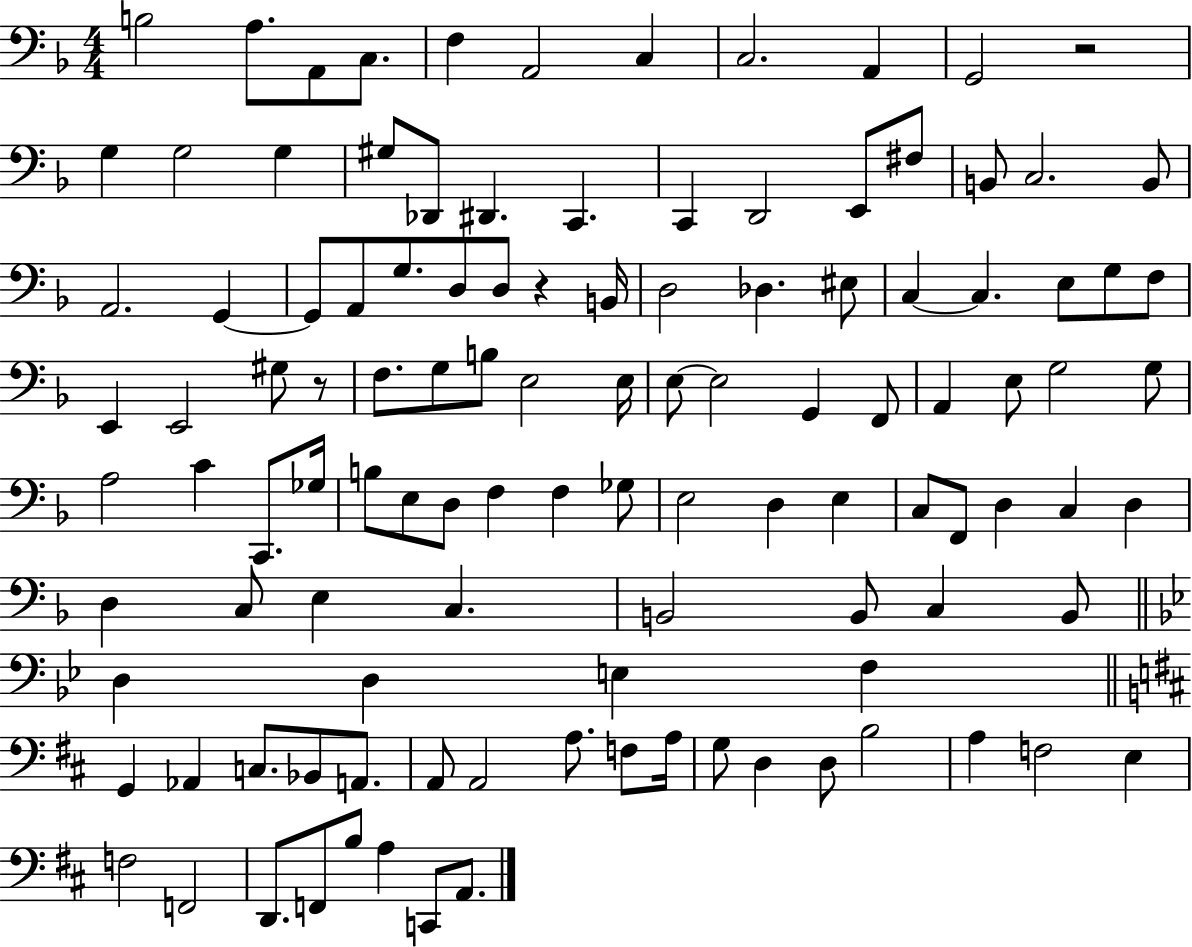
{
  \clef bass
  \numericTimeSignature
  \time 4/4
  \key f \major
  b2 a8. a,8 c8. | f4 a,2 c4 | c2. a,4 | g,2 r2 | \break g4 g2 g4 | gis8 des,8 dis,4. c,4. | c,4 d,2 e,8 fis8 | b,8 c2. b,8 | \break a,2. g,4~ | g,8 a,8 g8. d8 d8 r4 b,16 | d2 des4. eis8 | c4~ c4. e8 g8 f8 | \break e,4 e,2 gis8 r8 | f8. g8 b8 e2 e16 | e8~ e2 g,4 f,8 | a,4 e8 g2 g8 | \break a2 c'4 c,8. ges16 | b8 e8 d8 f4 f4 ges8 | e2 d4 e4 | c8 f,8 d4 c4 d4 | \break d4 c8 e4 c4. | b,2 b,8 c4 b,8 | \bar "||" \break \key bes \major d4 d4 e4 f4 | \bar "||" \break \key d \major g,4 aes,4 c8. bes,8 a,8. | a,8 a,2 a8. f8 a16 | g8 d4 d8 b2 | a4 f2 e4 | \break f2 f,2 | d,8. f,8 b8 a4 c,8 a,8. | \bar "|."
}